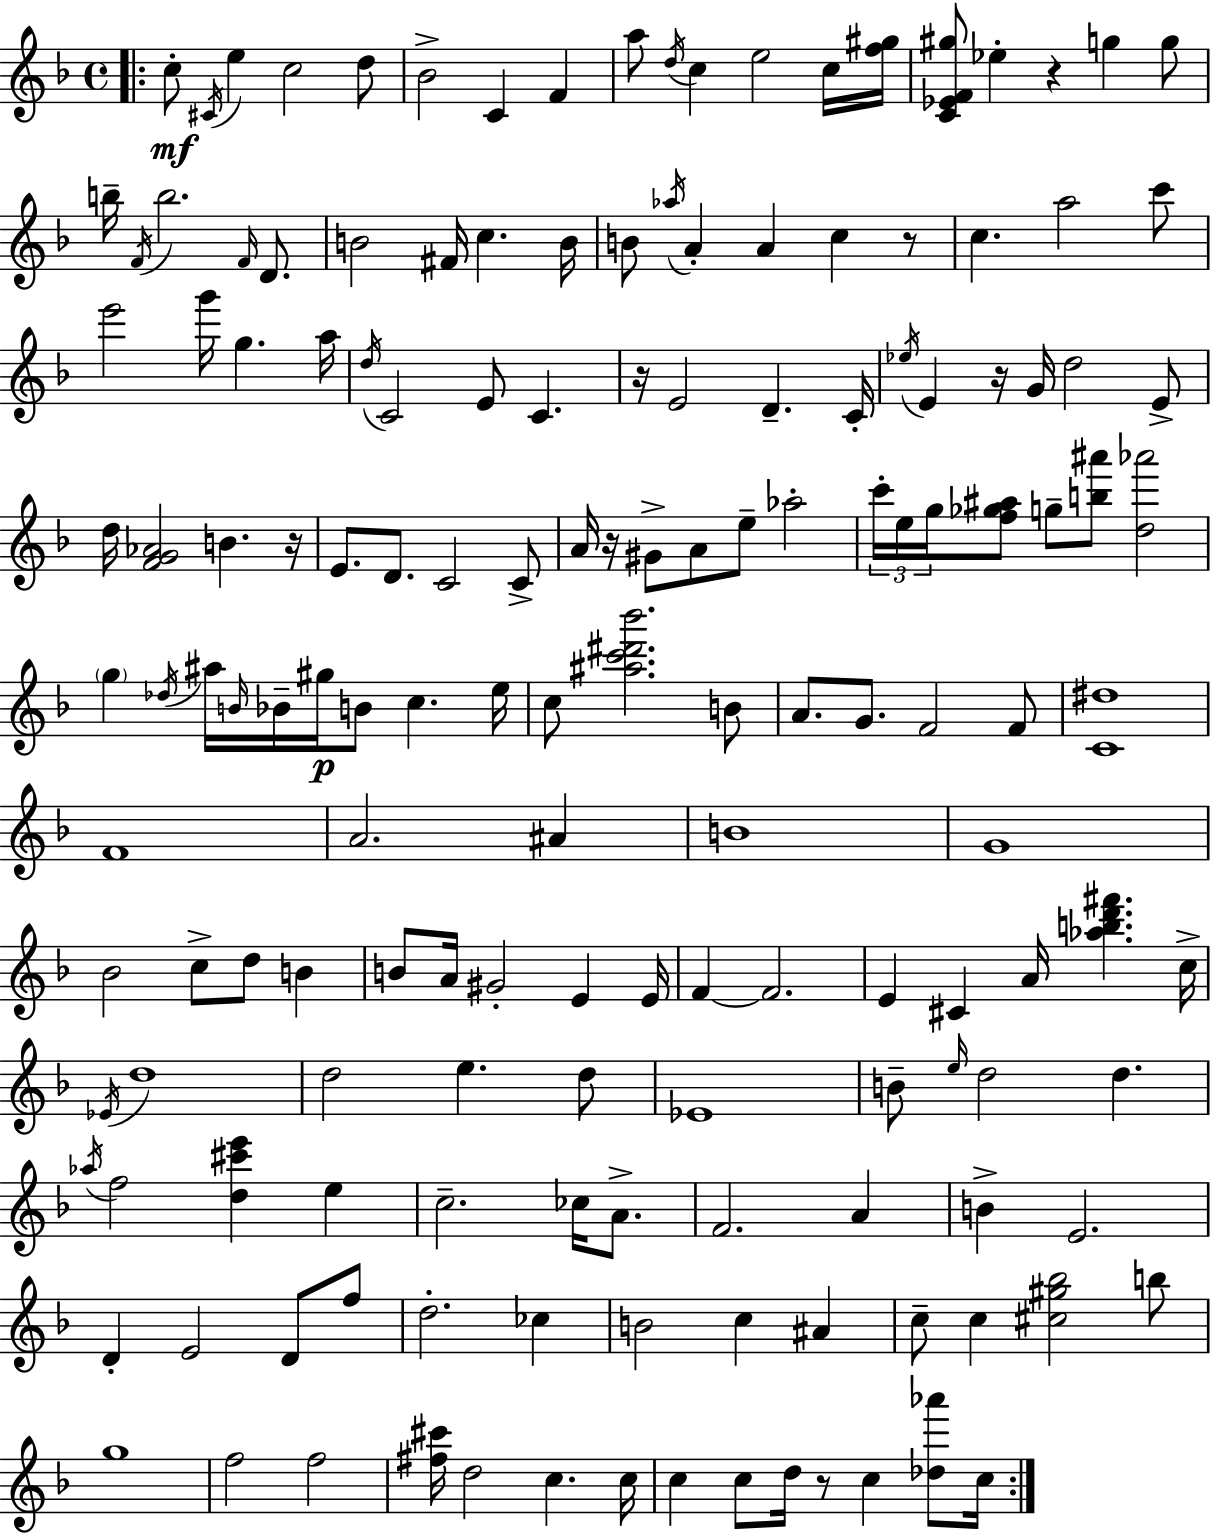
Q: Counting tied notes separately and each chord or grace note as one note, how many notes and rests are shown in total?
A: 162